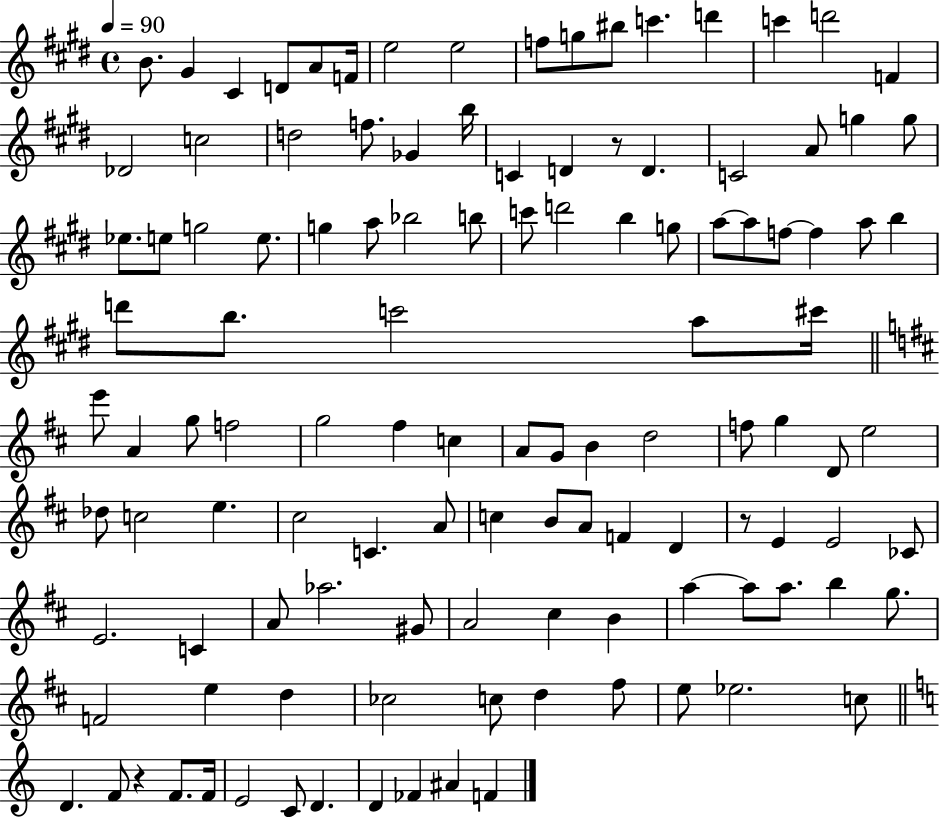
{
  \clef treble
  \time 4/4
  \defaultTimeSignature
  \key e \major
  \tempo 4 = 90
  b'8. gis'4 cis'4 d'8 a'8 f'16 | e''2 e''2 | f''8 g''8 bis''8 c'''4. d'''4 | c'''4 d'''2 f'4 | \break des'2 c''2 | d''2 f''8. ges'4 b''16 | c'4 d'4 r8 d'4. | c'2 a'8 g''4 g''8 | \break ees''8. e''8 g''2 e''8. | g''4 a''8 bes''2 b''8 | c'''8 d'''2 b''4 g''8 | a''8~ a''8 f''8~ f''4 a''8 b''4 | \break d'''8 b''8. c'''2 a''8 cis'''16 | \bar "||" \break \key d \major e'''8 a'4 g''8 f''2 | g''2 fis''4 c''4 | a'8 g'8 b'4 d''2 | f''8 g''4 d'8 e''2 | \break des''8 c''2 e''4. | cis''2 c'4. a'8 | c''4 b'8 a'8 f'4 d'4 | r8 e'4 e'2 ces'8 | \break e'2. c'4 | a'8 aes''2. gis'8 | a'2 cis''4 b'4 | a''4~ a''8 a''8. b''4 g''8. | \break f'2 e''4 d''4 | ces''2 c''8 d''4 fis''8 | e''8 ees''2. c''8 | \bar "||" \break \key c \major d'4. f'8 r4 f'8. f'16 | e'2 c'8 d'4. | d'4 fes'4 ais'4 f'4 | \bar "|."
}